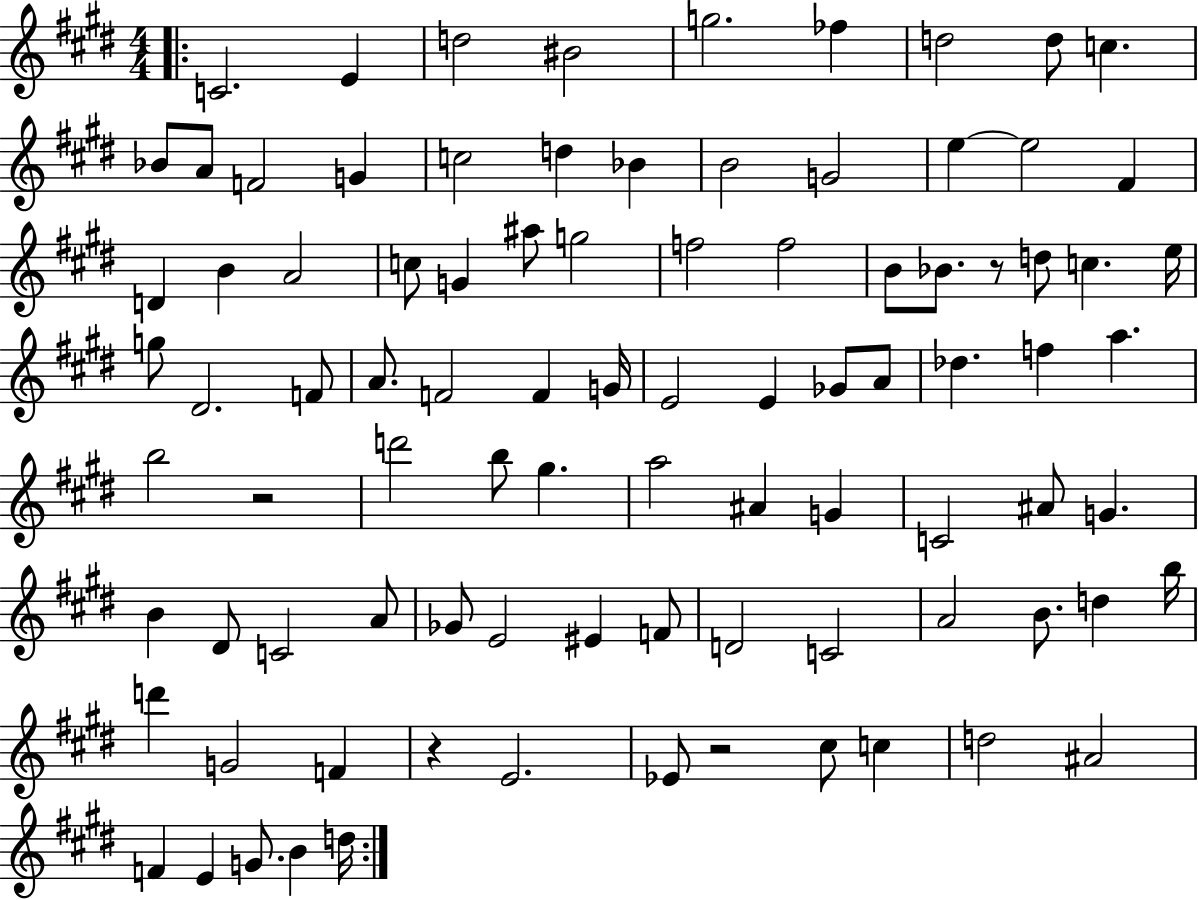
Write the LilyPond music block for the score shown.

{
  \clef treble
  \numericTimeSignature
  \time 4/4
  \key e \major
  \repeat volta 2 { \bar ".|:" c'2. e'4 | d''2 bis'2 | g''2. fes''4 | d''2 d''8 c''4. | \break bes'8 a'8 f'2 g'4 | c''2 d''4 bes'4 | b'2 g'2 | e''4~ e''2 fis'4 | \break d'4 b'4 a'2 | c''8 g'4 ais''8 g''2 | f''2 f''2 | b'8 bes'8. r8 d''8 c''4. e''16 | \break g''8 dis'2. f'8 | a'8. f'2 f'4 g'16 | e'2 e'4 ges'8 a'8 | des''4. f''4 a''4. | \break b''2 r2 | d'''2 b''8 gis''4. | a''2 ais'4 g'4 | c'2 ais'8 g'4. | \break b'4 dis'8 c'2 a'8 | ges'8 e'2 eis'4 f'8 | d'2 c'2 | a'2 b'8. d''4 b''16 | \break d'''4 g'2 f'4 | r4 e'2. | ees'8 r2 cis''8 c''4 | d''2 ais'2 | \break f'4 e'4 g'8. b'4 d''16 | }
}